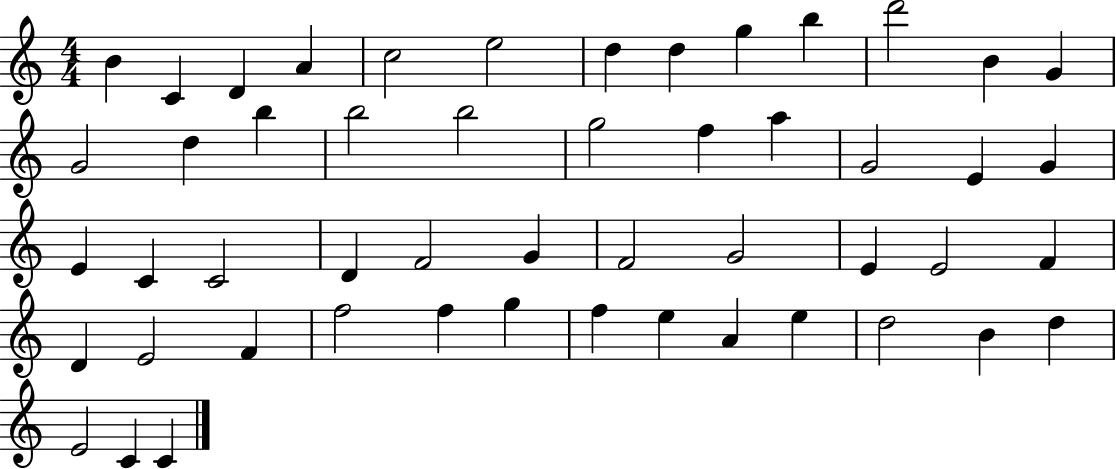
B4/q C4/q D4/q A4/q C5/h E5/h D5/q D5/q G5/q B5/q D6/h B4/q G4/q G4/h D5/q B5/q B5/h B5/h G5/h F5/q A5/q G4/h E4/q G4/q E4/q C4/q C4/h D4/q F4/h G4/q F4/h G4/h E4/q E4/h F4/q D4/q E4/h F4/q F5/h F5/q G5/q F5/q E5/q A4/q E5/q D5/h B4/q D5/q E4/h C4/q C4/q